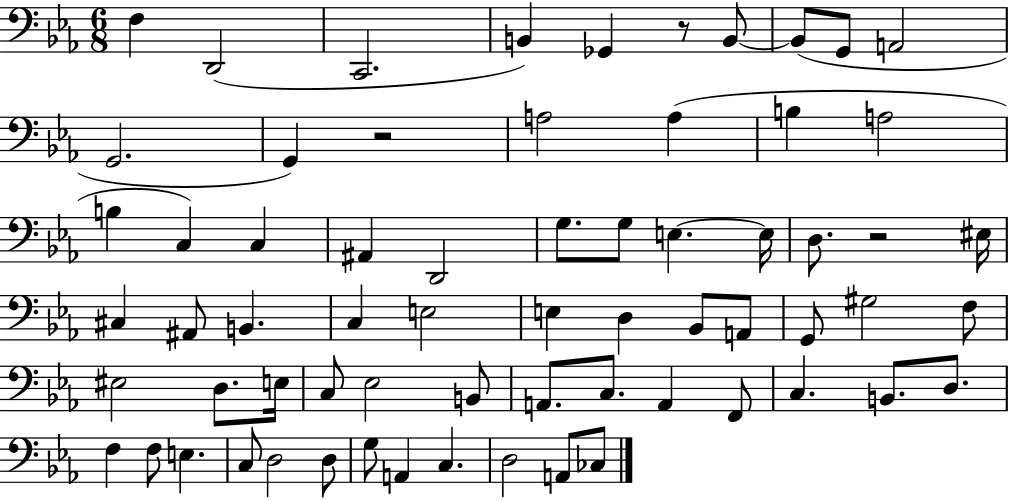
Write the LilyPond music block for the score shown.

{
  \clef bass
  \numericTimeSignature
  \time 6/8
  \key ees \major
  f4 d,2( | c,2. | b,4) ges,4 r8 b,8~ | b,8( g,8 a,2 | \break g,2. | g,4) r2 | a2 a4( | b4 a2 | \break b4 c4) c4 | ais,4 d,2 | g8. g8 e4.~ e16 | d8. r2 eis16 | \break cis4 ais,8 b,4. | c4 e2 | e4 d4 bes,8 a,8 | g,8 gis2 f8 | \break eis2 d8. e16 | c8 ees2 b,8 | a,8. c8. a,4 f,8 | c4. b,8. d8. | \break f4 f8 e4. | c8 d2 d8 | g8 a,4 c4. | d2 a,8 ces8 | \break \bar "|."
}